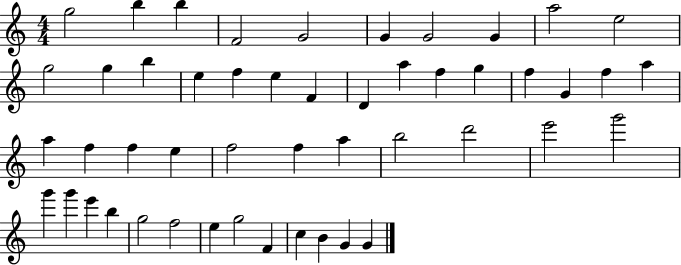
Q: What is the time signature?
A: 4/4